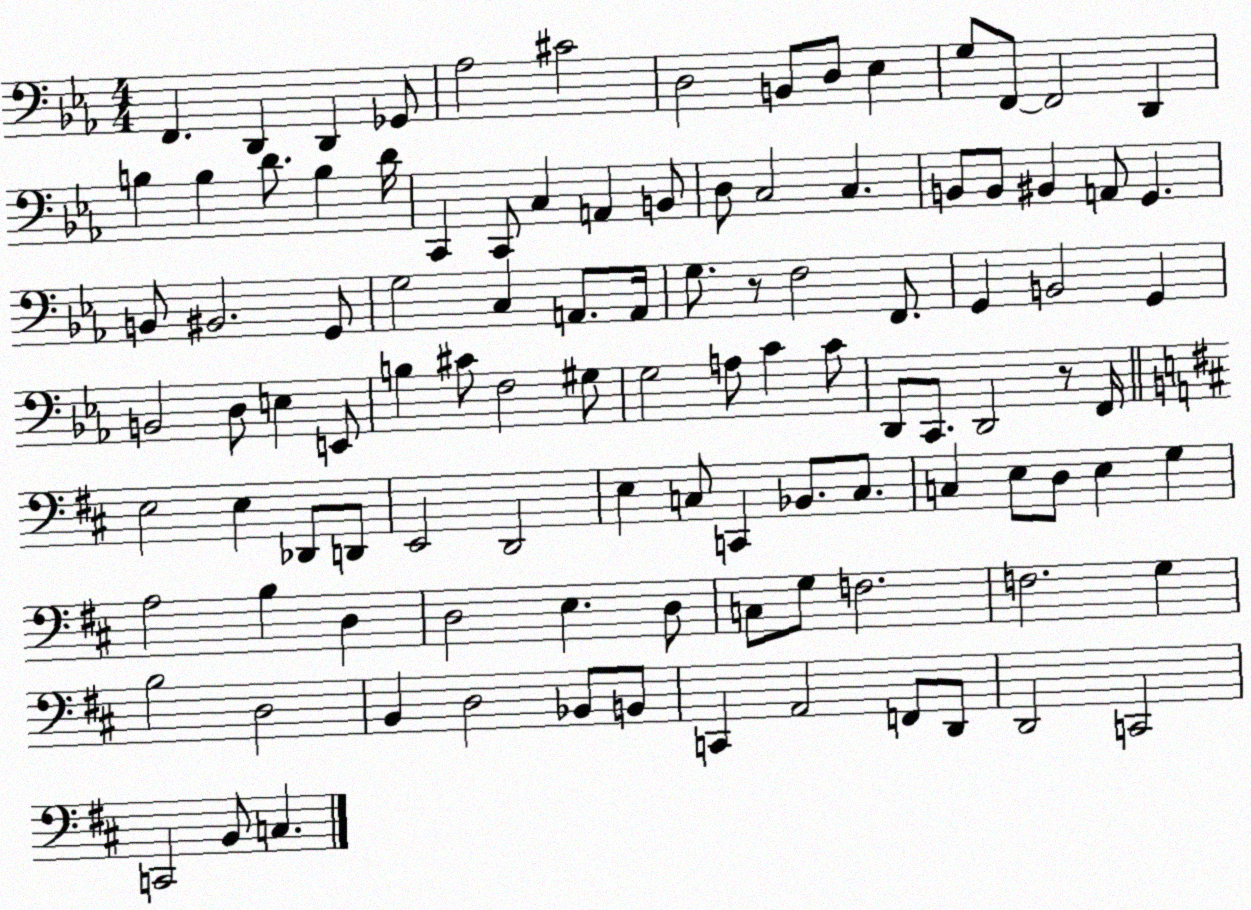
X:1
T:
M:4/4
L:1/8
K:Eb clef=bass
F,,3 D,,2 D,,2 _G,, | A,4 ^C4 | D,4 =B,, D, E,2 | G, F,,- F,,4 D,,2 |
=B,2 =B,2 D3/2 =B,2 D/2 | C,,2 C,, C,2 =A,,2 =B,, | D, C,4 C,3 | =B,, =B,, ^B,,2 =A,, G,,3 |
=B,, ^B,,6 G,, | G,4 C,2 =A,,3/2 =A,,/2 | G,3/2 z F,4 F,,3/2 | G,,2 =B,,4 G,,2 |
=B,,4 D, =E,2 =E,, | =B,2 ^C F,4 ^G, | G,4 =A, C2 C | D,, C,,3/2 D,,4 z F,,/2 ||
K:D clef=bass
E,4 E,2 _D,, =D,, | E,,4 D,,4 | E,2 =C, =C,,2 _B,,3/2 =C,3/2 | =C,2 E, D, E,2 G,2 |
A,4 B,2 D,2 | D,4 E,3 D, | =C, G, =F,6 | =F,6 G,2 |
B,4 D,4 | B,,2 D,4 _B,, =B,, | =C,,2 A,,4 =F,, D,, | D,,4 =C,,4 |
=C,,4 B,, =C,3 |]